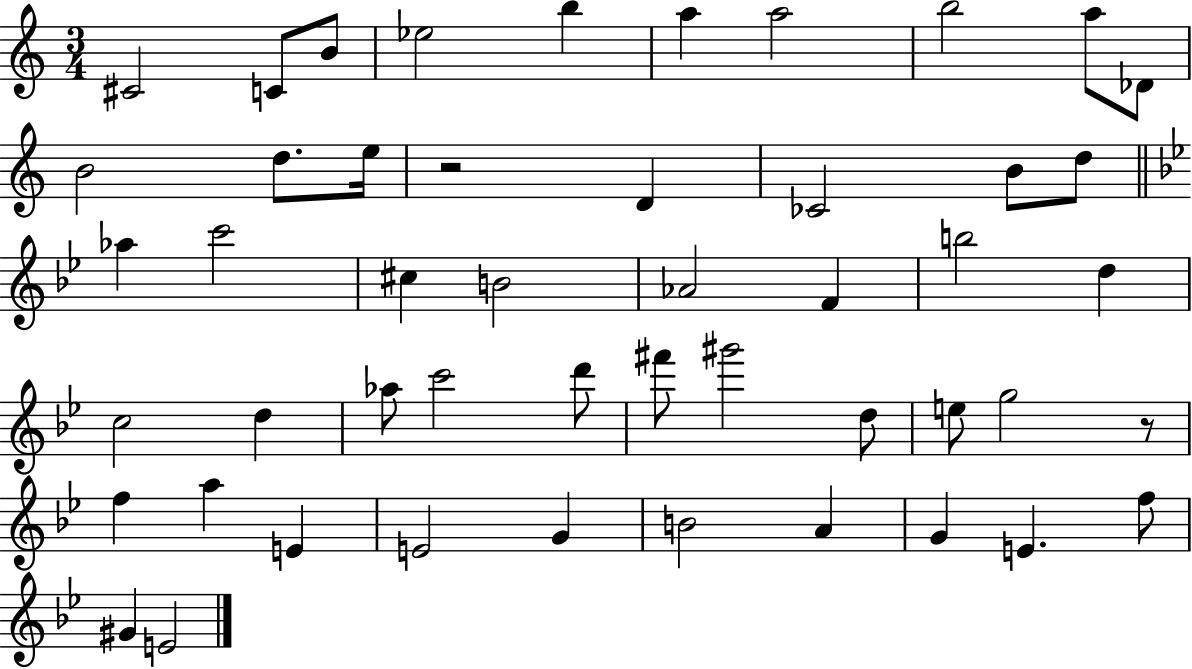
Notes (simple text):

C#4/h C4/e B4/e Eb5/h B5/q A5/q A5/h B5/h A5/e Db4/e B4/h D5/e. E5/s R/h D4/q Cb4/h B4/e D5/e Ab5/q C6/h C#5/q B4/h Ab4/h F4/q B5/h D5/q C5/h D5/q Ab5/e C6/h D6/e F#6/e G#6/h D5/e E5/e G5/h R/e F5/q A5/q E4/q E4/h G4/q B4/h A4/q G4/q E4/q. F5/e G#4/q E4/h